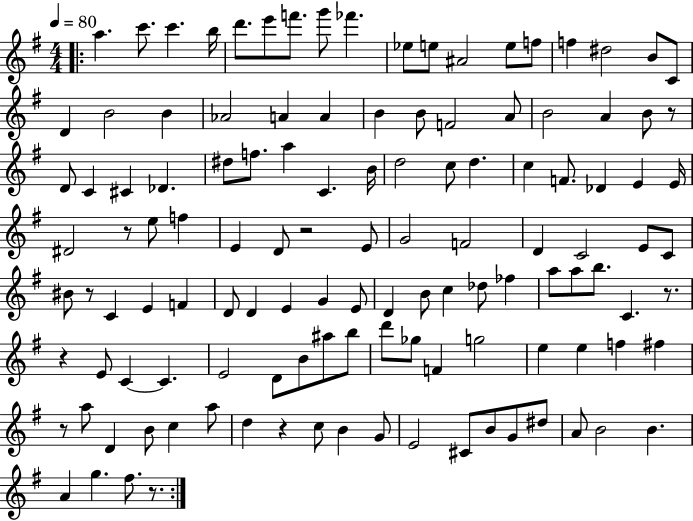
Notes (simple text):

A5/q. C6/e. C6/q. B5/s D6/e. E6/e F6/e. G6/e Fb6/q. Eb5/e E5/e A#4/h E5/e F5/e F5/q D#5/h B4/e C4/e D4/q B4/h B4/q Ab4/h A4/q A4/q B4/q B4/e F4/h A4/e B4/h A4/q B4/e R/e D4/e C4/q C#4/q Db4/q. D#5/e F5/e. A5/q C4/q. B4/s D5/h C5/e D5/q. C5/q F4/e. Db4/q E4/q E4/s D#4/h R/e E5/e F5/q E4/q D4/e R/h E4/e G4/h F4/h D4/q C4/h E4/e C4/e B#4/e R/e C4/q E4/q F4/q D4/e D4/q E4/q G4/q E4/e D4/q B4/e C5/q Db5/e Fb5/q A5/e A5/e B5/e. C4/q. R/e. R/q E4/e C4/q C4/q. E4/h D4/e B4/e A#5/e B5/e D6/e Gb5/e F4/q G5/h E5/q E5/q F5/q F#5/q R/e A5/e D4/q B4/e C5/q A5/e D5/q R/q C5/e B4/q G4/e E4/h C#4/e B4/e G4/e D#5/e A4/e B4/h B4/q. A4/q G5/q. F#5/e. R/e.